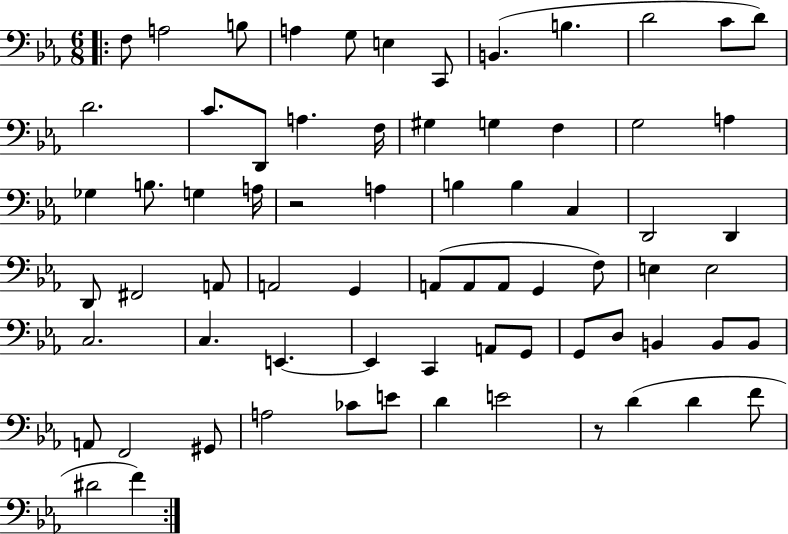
F3/e A3/h B3/e A3/q G3/e E3/q C2/e B2/q. B3/q. D4/h C4/e D4/e D4/h. C4/e. D2/e A3/q. F3/s G#3/q G3/q F3/q G3/h A3/q Gb3/q B3/e. G3/q A3/s R/h A3/q B3/q B3/q C3/q D2/h D2/q D2/e F#2/h A2/e A2/h G2/q A2/e A2/e A2/e G2/q F3/e E3/q E3/h C3/h. C3/q. E2/q. E2/q C2/q A2/e G2/e G2/e D3/e B2/q B2/e B2/e A2/e F2/h G#2/e A3/h Cb4/e E4/e D4/q E4/h R/e D4/q D4/q F4/e D#4/h F4/q